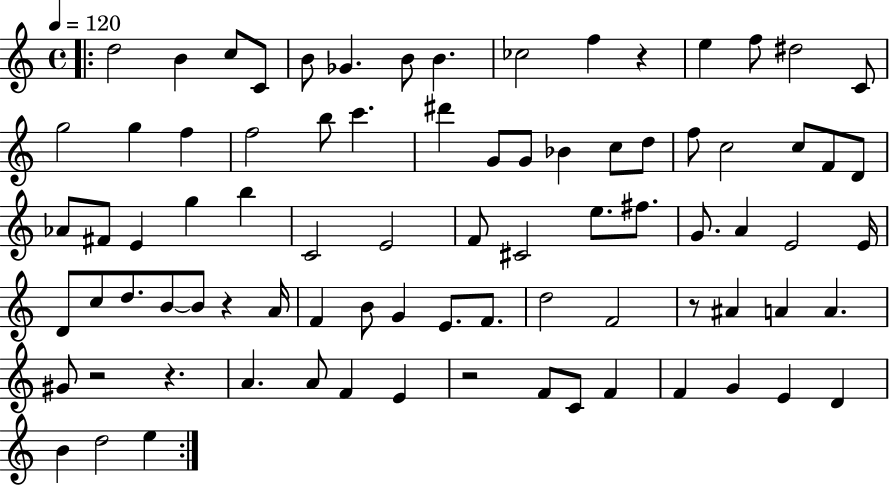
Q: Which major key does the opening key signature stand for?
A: C major